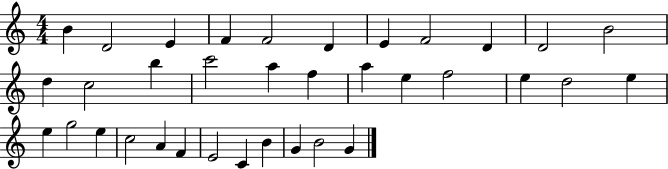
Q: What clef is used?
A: treble